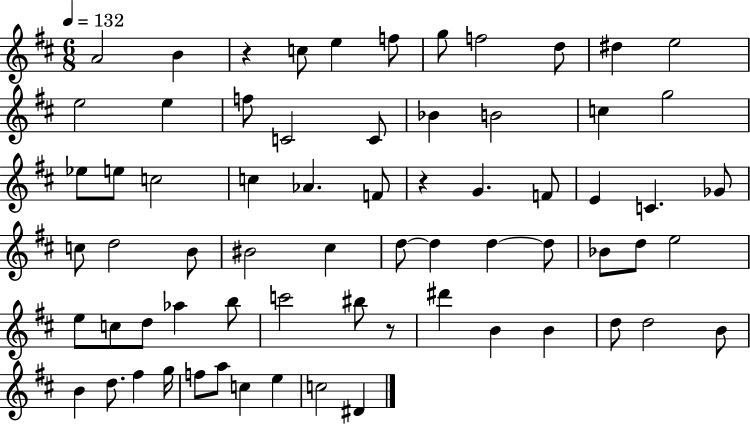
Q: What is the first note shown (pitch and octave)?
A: A4